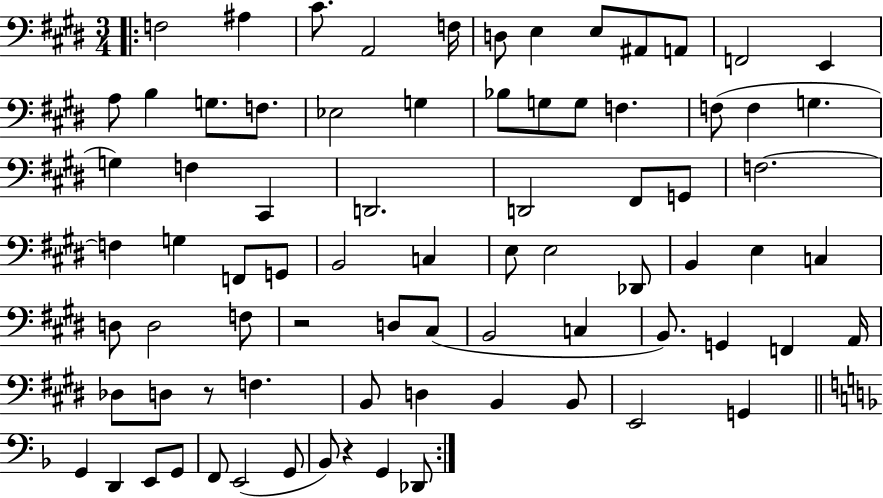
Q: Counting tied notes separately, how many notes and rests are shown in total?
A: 78